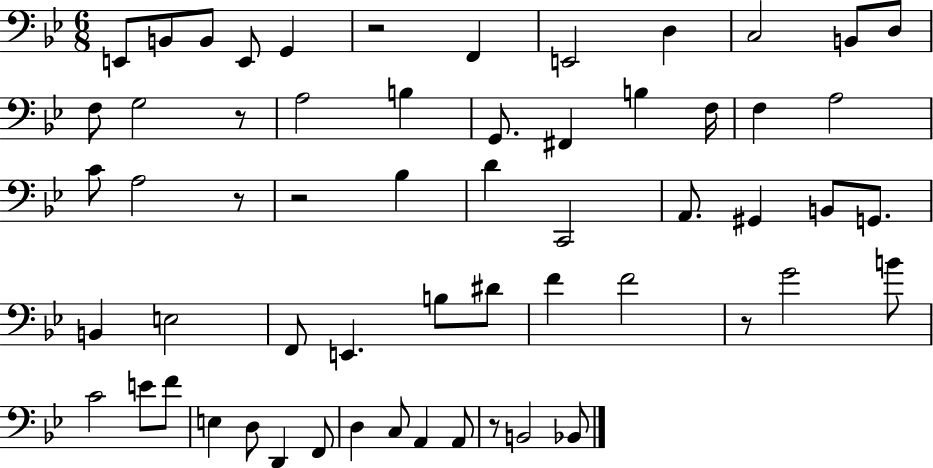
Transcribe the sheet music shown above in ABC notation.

X:1
T:
M:6/8
L:1/8
K:Bb clef=bass
=E,, =B,, =B,, =E,, G,,2 | z4 F,,2 | =E,,4 D,2 | C,4 =B,, D, |
F, G,4 z | A,4 =B,2 | G,,3/2 ^F,,2 =B,2 =F,/2 | F,2 A,4 |
C A,4 z | z4 B,2 | D2 C,,4 | A,,3/2 ^G,,2 =B,, =G,,3/2 |
=B,,2 =E,4 | F,, =E,,3 =B, ^D | F2 F4 | z G4 =B |
C4 =E F | =E,2 D, D,,2 F,, | D,2 C, A,,2 A,, | z =B,,4 _B,, |]